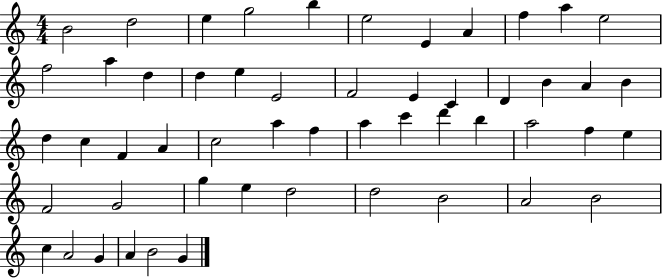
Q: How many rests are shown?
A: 0